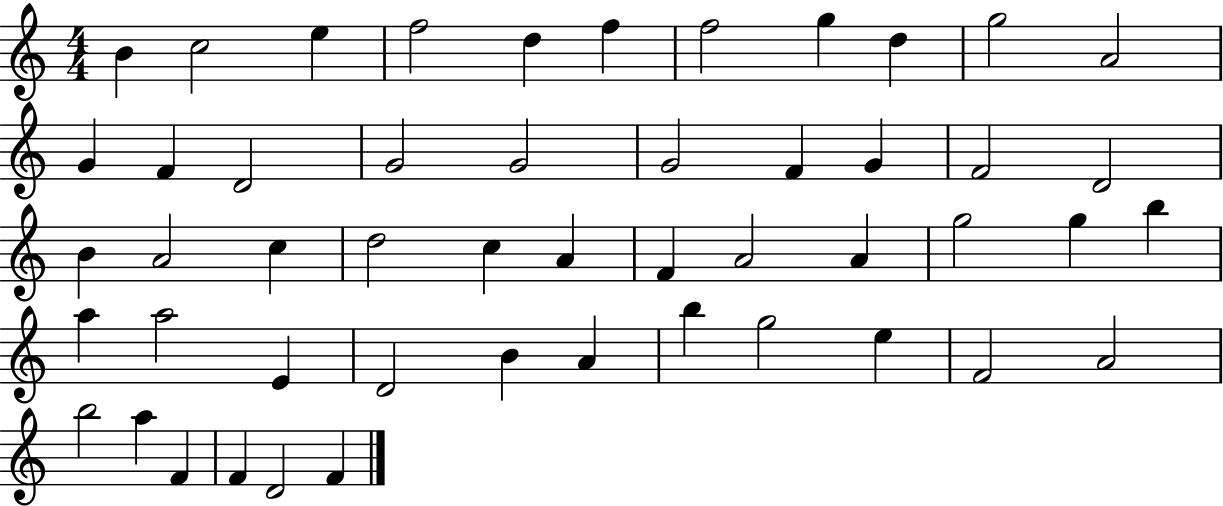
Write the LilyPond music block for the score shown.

{
  \clef treble
  \numericTimeSignature
  \time 4/4
  \key c \major
  b'4 c''2 e''4 | f''2 d''4 f''4 | f''2 g''4 d''4 | g''2 a'2 | \break g'4 f'4 d'2 | g'2 g'2 | g'2 f'4 g'4 | f'2 d'2 | \break b'4 a'2 c''4 | d''2 c''4 a'4 | f'4 a'2 a'4 | g''2 g''4 b''4 | \break a''4 a''2 e'4 | d'2 b'4 a'4 | b''4 g''2 e''4 | f'2 a'2 | \break b''2 a''4 f'4 | f'4 d'2 f'4 | \bar "|."
}